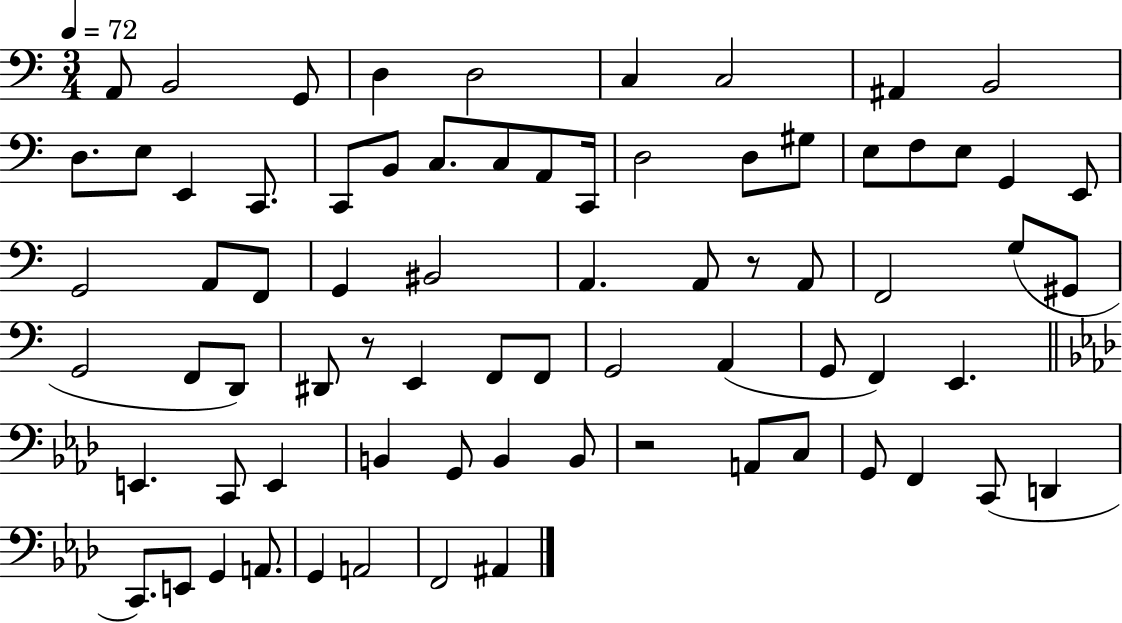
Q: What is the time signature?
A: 3/4